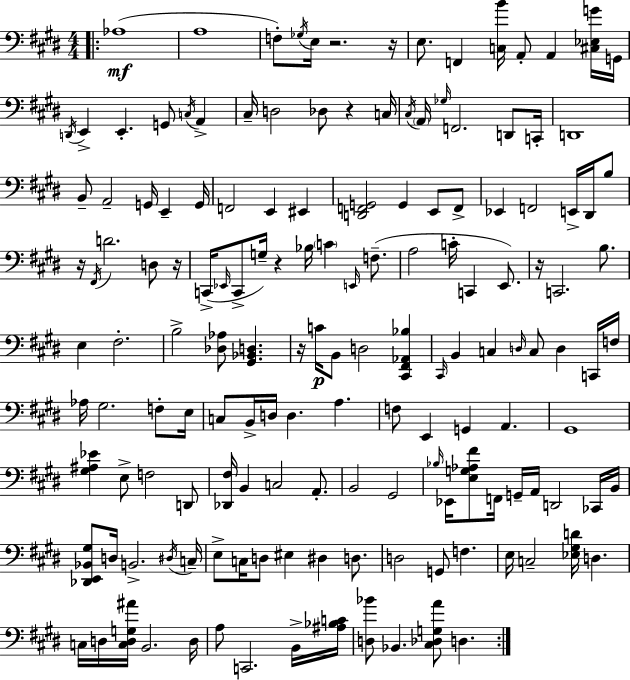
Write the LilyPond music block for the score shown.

{
  \clef bass
  \numericTimeSignature
  \time 4/4
  \key e \major
  \repeat volta 2 { \bar ".|:" aes1(\mf | a1 | f8-.) \acciaccatura { ges16 } e16 r2. r16 | e8. f,4 <c b'>16 a,8-. a,4 <cis ees g'>16 g,16 | \break \acciaccatura { d,16 } e,4-> e,4.-. g,8 \acciaccatura { c16 } a,4-> | cis16-- d2 des8 r4 c16 | \acciaccatura { cis16 } \parenthesize a,16 \grace { ges16 } f,2. d,8 c,16-. | d,1 | \break b,8-- a,2-- g,16 e,4-- g,16 | f,2 e,4 eis,4 | <d, f, g,>2 g,4 e,8 f,8-> | ees,4 f,2 e,16-> dis,16 b8 | \break r16 \acciaccatura { fis,16 } d'2. d8 r16 | c,16->( \grace { ees,16 } c,8-> g16--) r4 bes16 \parenthesize c'4 \grace { e,16 }( f8.-- | a2 c'16-. c,4 e,8.) | r16 c,2. b8. | \break e4 fis2.-. | b2-> <des aes>8 <gis, bes, d>4. | r16 c'16\p b,8 d2 <cis, fis, aes, bes>4 | \grace { cis,16 } b,4 c4 \grace { d16 } c8 d4 c,16 f16 | \break aes16 gis2. f8-. e16 | c8 b,16-> d16 d4. a4. | f8 e,4 g,4 a,4. | gis,1 | \break <gis ais ees'>4 e8-> f2 d,8 | <des, fis>16 b,4 c2 a,8.-. | b,2 gis,2 | \grace { bes16 } ees,16 <e g aes fis'>8 f,16 g,16-- a,16 d,2 ces,16 b,16 | \break <des, e, bes, gis>8 d16 b,2.-> \acciaccatura { dis16 } c16-- | e8-> c16 d8 eis4 dis4 d8. | d2 g,8 f4. | e16 c2-- <ees gis d'>16 d4. | \break c16 d16 <c d g ais'>16 b,2. d16 | a8 c,2. b,16-> <ais bes c'>16 | <d bes'>8 bes,4. <cis des g a'>8 d4. | }
}